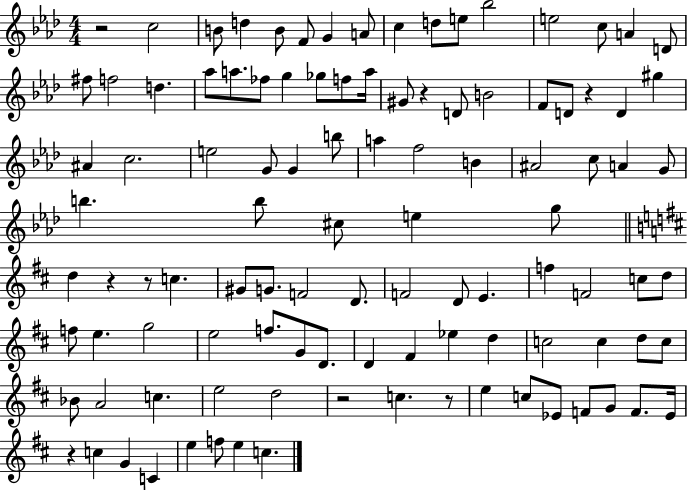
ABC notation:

X:1
T:
M:4/4
L:1/8
K:Ab
z4 c4 | =B =d2 =B F G2 =A | c2 =d =e b4 | =e4 c =A2 =D |
^f =f4 =d3 | a =a3/2 _f g2 _g =f =a/2 | ^G z2 =D =B4 | F =D z2 =D2 ^g2 |
^A2 c6 | =e4 G G2 =b | =a2 f4 =B2 | ^A4 c =A2 G |
=b3 =b ^c =e2 g ||
K:D
d2 z2 z =c3 | ^G =G3/2 =F4 D3/2 | =F4 D E3 | =f2 =F4 =c d |
=f e3 g4 | e4 =f3/2 G D3/2 | D2 F2 _e2 d2 | =c4 =c2 d =c |
_B A4 =c3 | e4 d4 | z4 =c3 z | e2 =c _E =F G =F3/2 _E/2 |
z2 =c2 G2 =C2 | e2 =f e2 =c3 |]